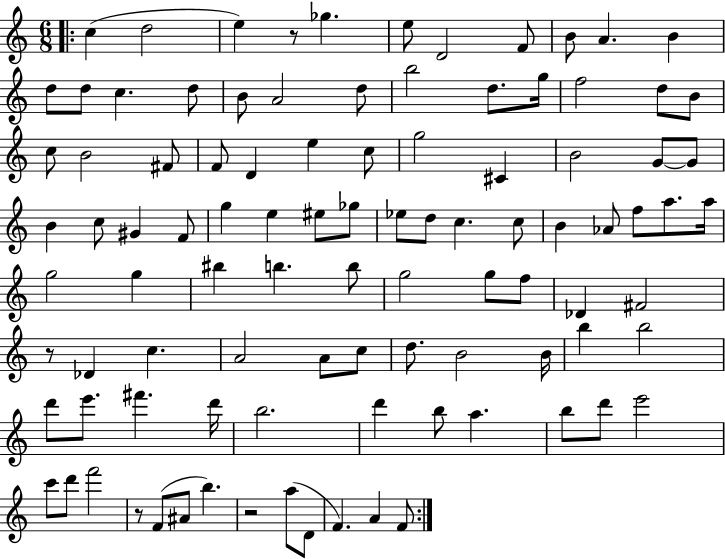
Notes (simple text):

C5/q D5/h E5/q R/e Gb5/q. E5/e D4/h F4/e B4/e A4/q. B4/q D5/e D5/e C5/q. D5/e B4/e A4/h D5/e B5/h D5/e. G5/s F5/h D5/e B4/e C5/e B4/h F#4/e F4/e D4/q E5/q C5/e G5/h C#4/q B4/h G4/e G4/e B4/q C5/e G#4/q F4/e G5/q E5/q E#5/e Gb5/e Eb5/e D5/e C5/q. C5/e B4/q Ab4/e F5/e A5/e. A5/s G5/h G5/q B#5/q B5/q. B5/e G5/h G5/e F5/e Db4/q F#4/h R/e Db4/q C5/q. A4/h A4/e C5/e D5/e. B4/h B4/s B5/q B5/h D6/e E6/e. F#6/q. D6/s B5/h. D6/q B5/e A5/q. B5/e D6/e E6/h C6/e D6/e F6/h R/e F4/e A#4/e B5/q. R/h A5/e D4/e F4/q. A4/q F4/e